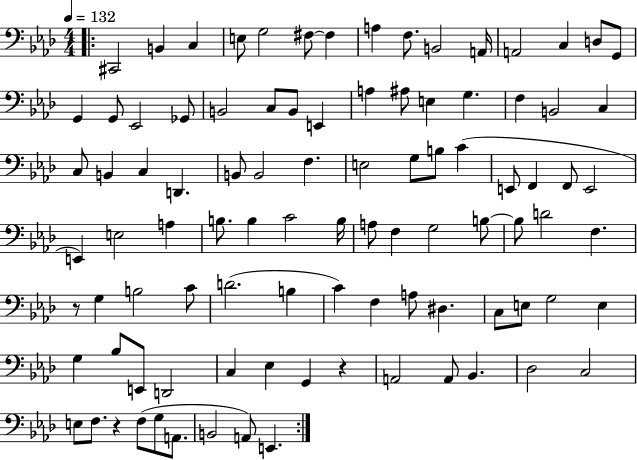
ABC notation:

X:1
T:
M:4/4
L:1/8
Q:1/4=132
K:Ab clef=bass
|: ^C,,4 =B,,2 =C,2 | =E, G,4 ^F,- ^F,2 | =A,2 F,3/2 =B,,4 =A,,/2 | =A,,4 C,2 =D, G,, |
G,,2 G,, E,,4 _G,, | =B,,4 C, =B,, =E,,2 | =A,2 ^A, =E,2 G,3 | F,2 =B,,4 C,2 |
C, =B,,2 C,2 =D,,3 | =B,, =B,,4 F,3 | =E,4 G, =B, (C2 | =E,, F,,2 F,, =E,,4 |
=E,,2) =E,4 =A,2 | =B,3/2 =B,2 C4 =B,/2 | =A, F,2 G,4 =B,- | =B, =D4 F,3 |
z G,2 =B,4 C | (=D6 =B,2 | C2) F,2 =A, ^D,3 | C, =E, G,4 =E,2 |
G,2 B, =E,, =D,,4 | C,2 E,2 G,,2 z2 | =A,,4 =A,, B,,3 | D,4 C,4 |
=E, F,3/2 z2 (F, G, =A,,3/2 | =B,,4 =A,,) =E,,3 :|